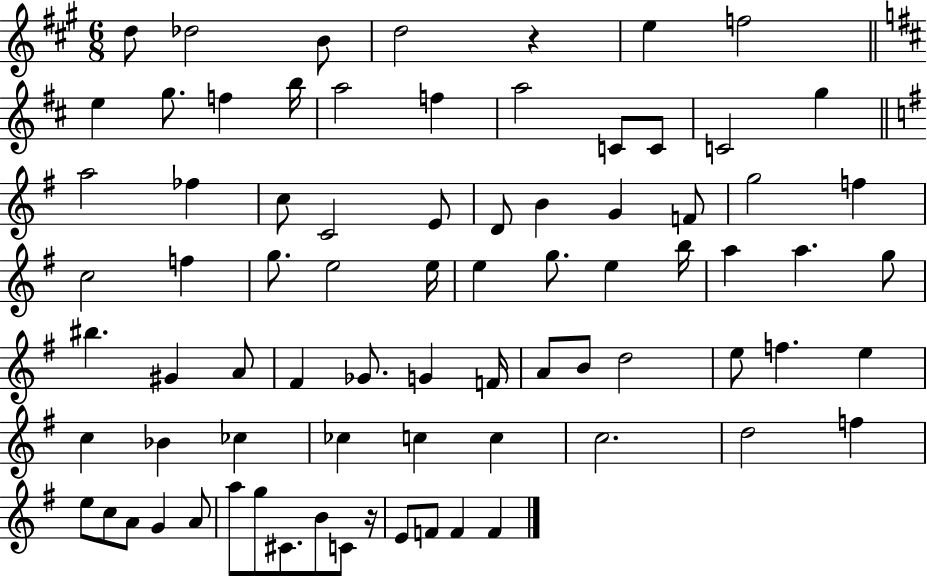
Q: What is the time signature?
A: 6/8